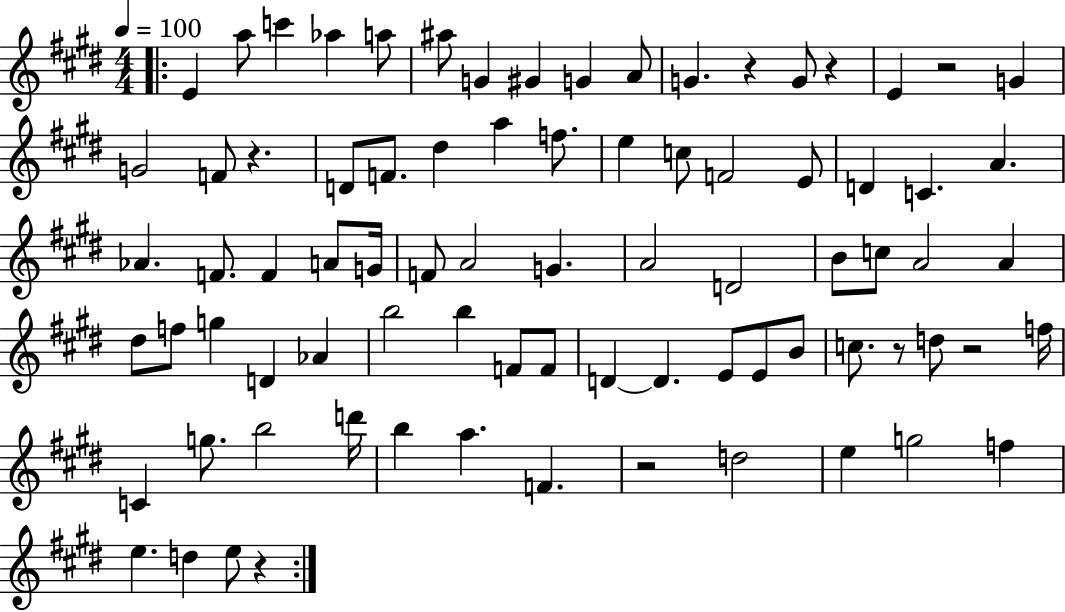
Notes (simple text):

E4/q A5/e C6/q Ab5/q A5/e A#5/e G4/q G#4/q G4/q A4/e G4/q. R/q G4/e R/q E4/q R/h G4/q G4/h F4/e R/q. D4/e F4/e. D#5/q A5/q F5/e. E5/q C5/e F4/h E4/e D4/q C4/q. A4/q. Ab4/q. F4/e. F4/q A4/e G4/s F4/e A4/h G4/q. A4/h D4/h B4/e C5/e A4/h A4/q D#5/e F5/e G5/q D4/q Ab4/q B5/h B5/q F4/e F4/e D4/q D4/q. E4/e E4/e B4/e C5/e. R/e D5/e R/h F5/s C4/q G5/e. B5/h D6/s B5/q A5/q. F4/q. R/h D5/h E5/q G5/h F5/q E5/q. D5/q E5/e R/q